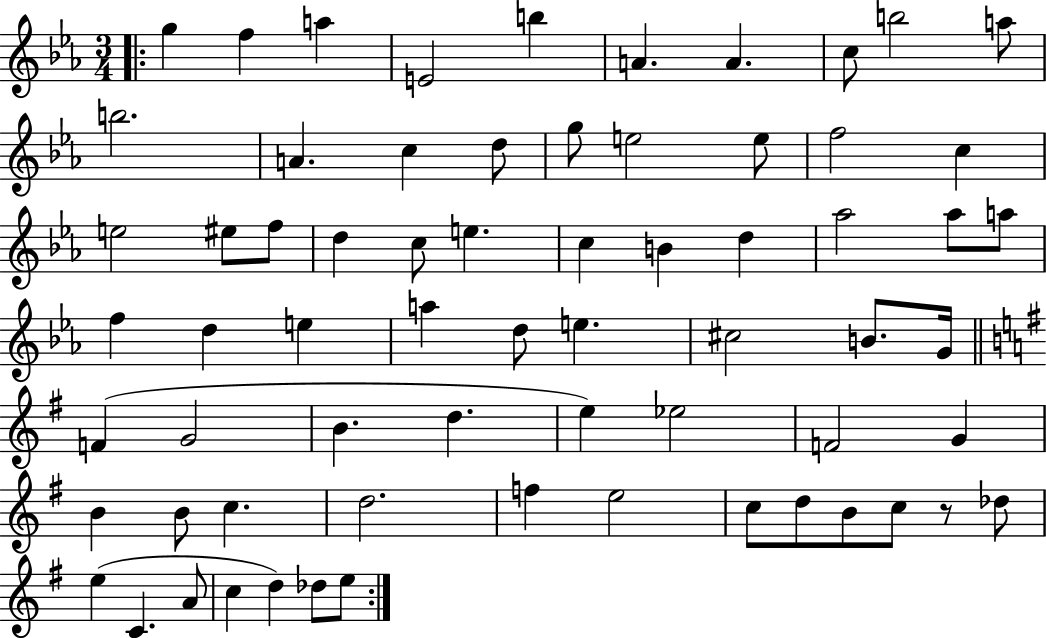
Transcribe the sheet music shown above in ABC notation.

X:1
T:
M:3/4
L:1/8
K:Eb
|: g2 f2 =a2 | =E4 =b2 | =A3 =A3 | c =b4 =a |
=b6 | =A3 c2 d | g =e4 =e | f4 c2 |
=e4 ^e f | d2 c =e3 | c2 =B2 d2 | a4 a =a |
f2 d2 =e2 | =a2 d =e3 | ^c4 =B3/2 G/2 ||
K:Em
(=F2 G4 | B3 d3 | e2) _e4 | =F4 G2 |
B2 B c3 | d6 | =f2 e4 | c d B c z _d |
(e2 C3 A | c2 d2) _d e :|